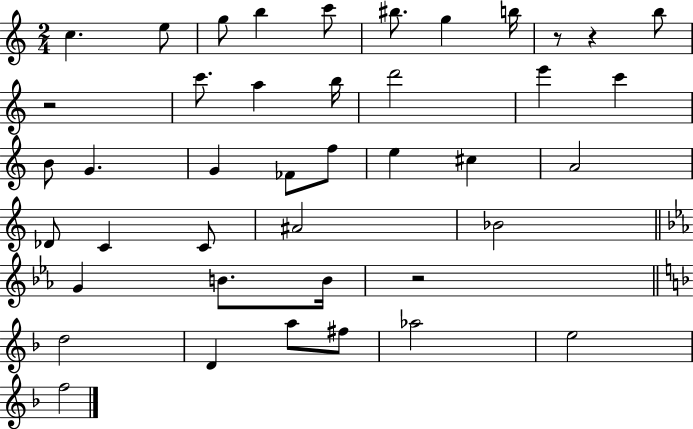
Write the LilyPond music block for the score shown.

{
  \clef treble
  \numericTimeSignature
  \time 2/4
  \key c \major
  c''4. e''8 | g''8 b''4 c'''8 | bis''8. g''4 b''16 | r8 r4 b''8 | \break r2 | c'''8. a''4 b''16 | d'''2 | e'''4 c'''4 | \break b'8 g'4. | g'4 fes'8 f''8 | e''4 cis''4 | a'2 | \break des'8 c'4 c'8 | ais'2 | bes'2 | \bar "||" \break \key ees \major g'4 b'8. b'16 | r2 | \bar "||" \break \key f \major d''2 | d'4 a''8 fis''8 | aes''2 | e''2 | \break f''2 | \bar "|."
}